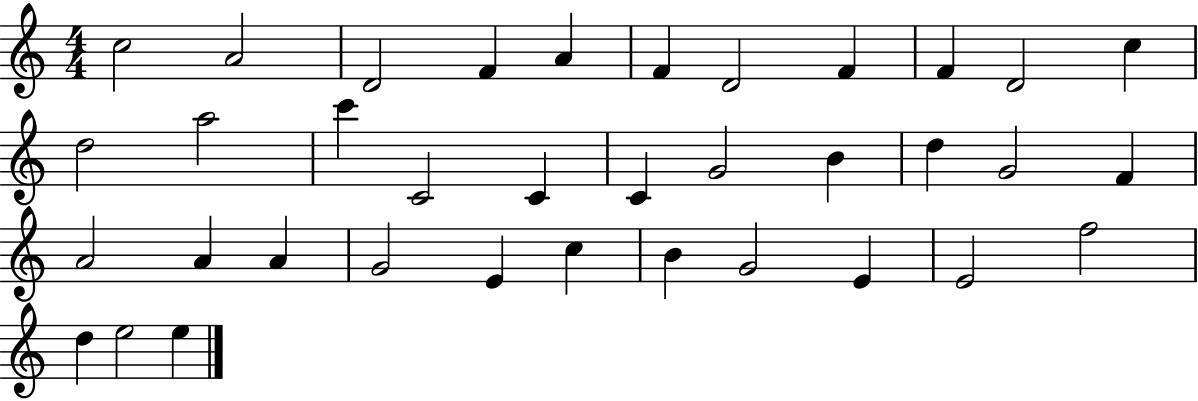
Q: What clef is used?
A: treble